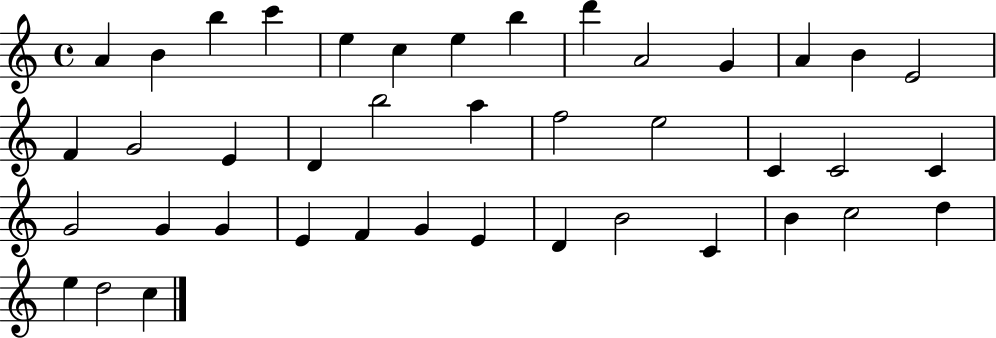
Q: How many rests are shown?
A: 0